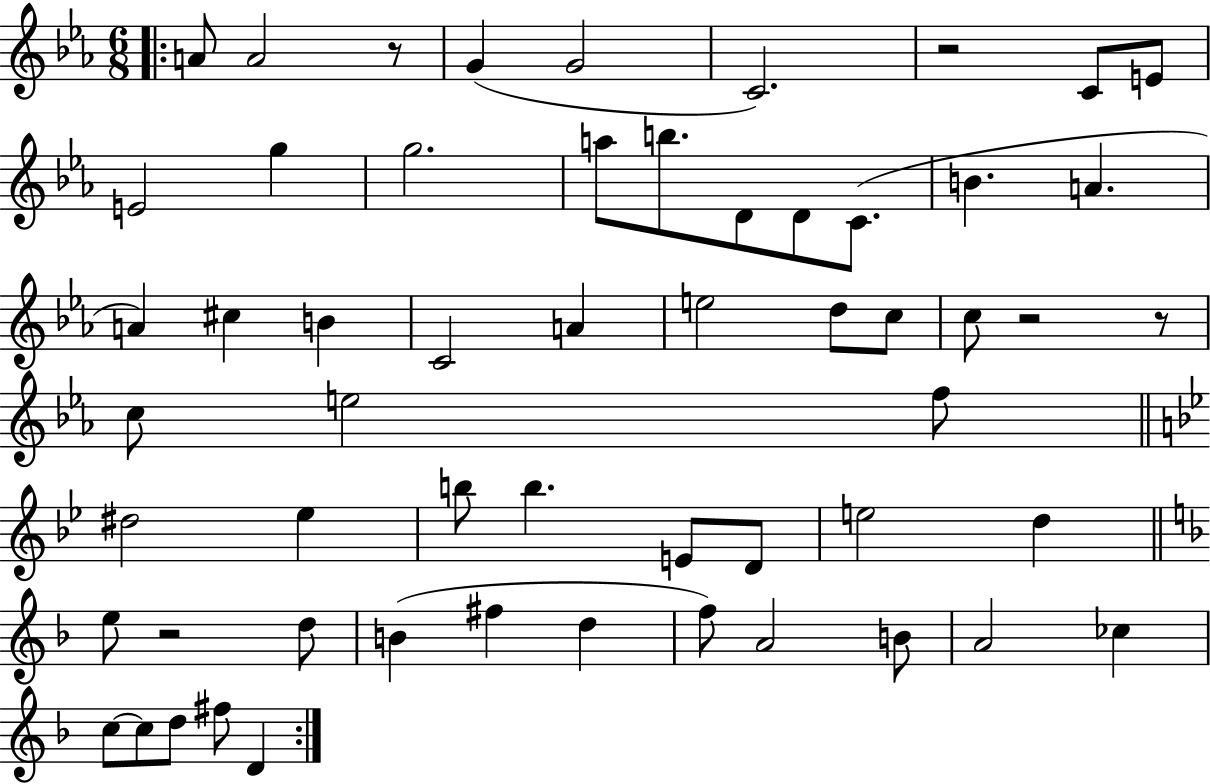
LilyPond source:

{
  \clef treble
  \numericTimeSignature
  \time 6/8
  \key ees \major
  \repeat volta 2 { \bar ".|:" a'8 a'2 r8 | g'4( g'2 | c'2.) | r2 c'8 e'8 | \break e'2 g''4 | g''2. | a''8 b''8. d'8 d'8 c'8.( | b'4. a'4. | \break a'4) cis''4 b'4 | c'2 a'4 | e''2 d''8 c''8 | c''8 r2 r8 | \break c''8 e''2 f''8 | \bar "||" \break \key bes \major dis''2 ees''4 | b''8 b''4. e'8 d'8 | e''2 d''4 | \bar "||" \break \key d \minor e''8 r2 d''8 | b'4( fis''4 d''4 | f''8) a'2 b'8 | a'2 ces''4 | \break c''8~ c''8 d''8 fis''8 d'4 | }
}